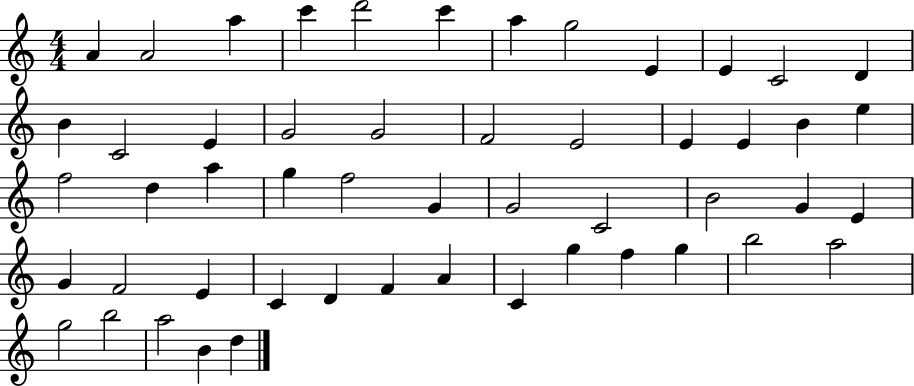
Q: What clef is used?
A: treble